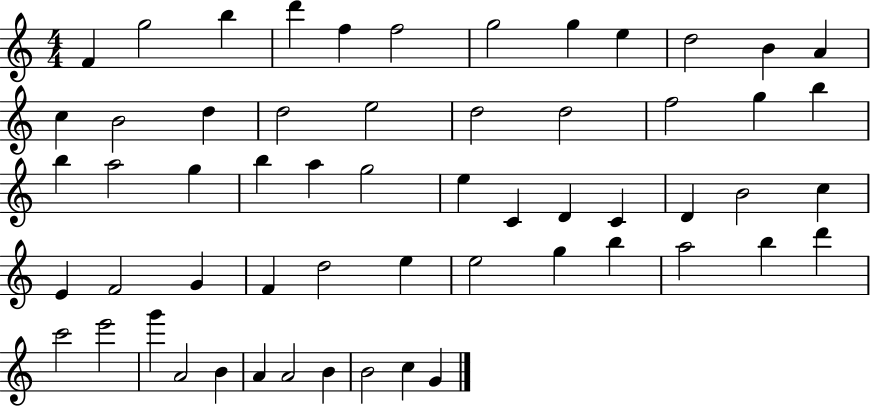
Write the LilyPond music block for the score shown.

{
  \clef treble
  \numericTimeSignature
  \time 4/4
  \key c \major
  f'4 g''2 b''4 | d'''4 f''4 f''2 | g''2 g''4 e''4 | d''2 b'4 a'4 | \break c''4 b'2 d''4 | d''2 e''2 | d''2 d''2 | f''2 g''4 b''4 | \break b''4 a''2 g''4 | b''4 a''4 g''2 | e''4 c'4 d'4 c'4 | d'4 b'2 c''4 | \break e'4 f'2 g'4 | f'4 d''2 e''4 | e''2 g''4 b''4 | a''2 b''4 d'''4 | \break c'''2 e'''2 | g'''4 a'2 b'4 | a'4 a'2 b'4 | b'2 c''4 g'4 | \break \bar "|."
}